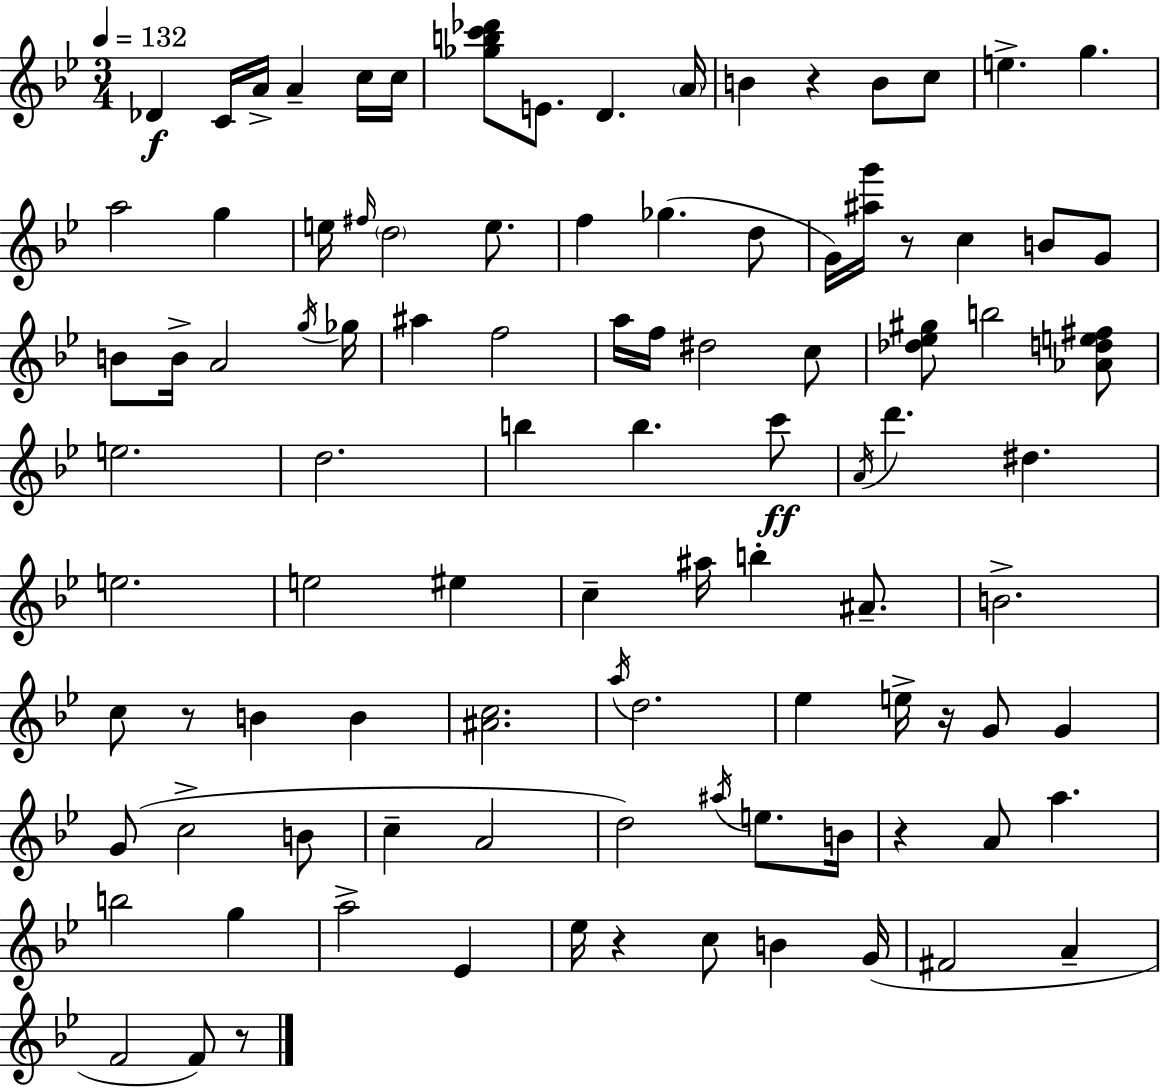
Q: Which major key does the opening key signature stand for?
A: Bb major